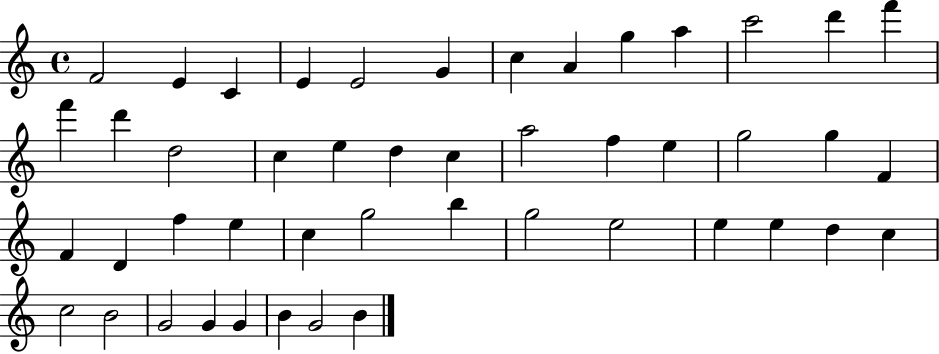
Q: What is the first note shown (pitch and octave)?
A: F4